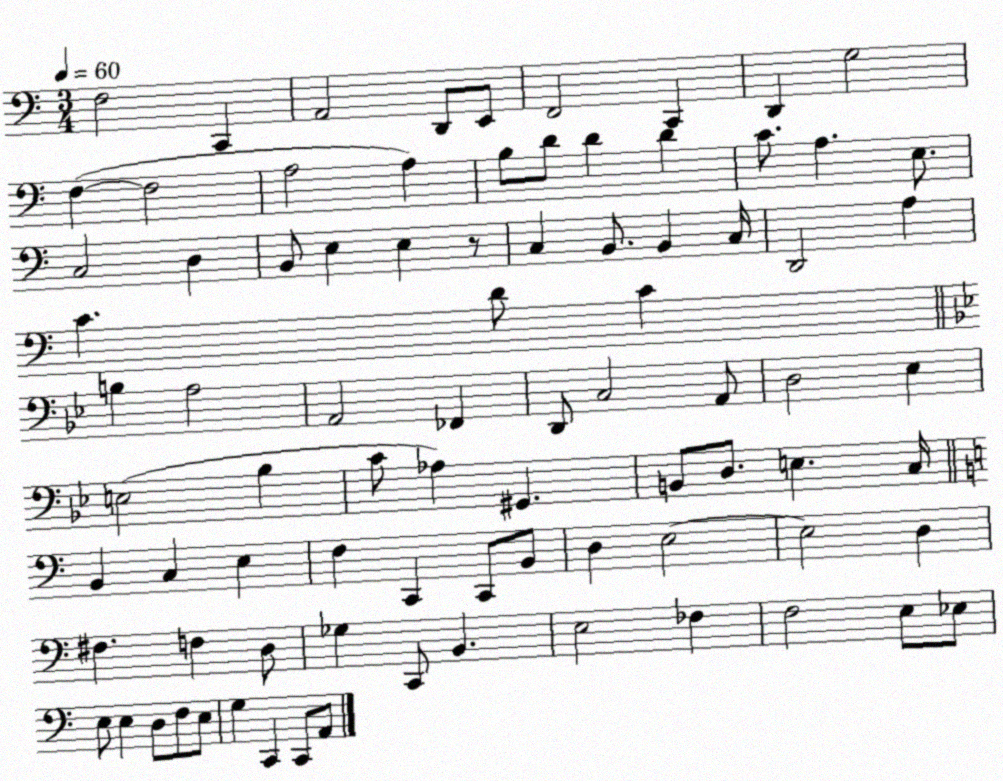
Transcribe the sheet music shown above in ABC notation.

X:1
T:
M:3/4
L:1/8
Q:1/4=60
K:C clef=bass
F,4 C,,2 | A,,4 D,, E,, | F,,4 C,,2 | D,,2 G,4 |
(F,2- F,4 | A,4 A,2) | B, D D2 D2 | C3/2 A,3 E,3/2 |
C,4 D,2 | B,, E,2 E,2 z | C,2 B,,3/2 B,,2 C,/2 | D,,4 A,2 |
C3 D C2 ||
K:Bb clef=bass
=B,2 A,4 | A,,4 _F,,2 | D,, C,4 A,, | D,4 E,2 |
(=E,4 B,2 | C _A,2) ^G,,3 | =B,, D,3/2 =E,3 C,/2 ||
K:C clef=bass
B,,2 C,2 E,2 | F,2 C,,2 C,, B,, | D,2 E,4- | E,4 D,2 |
^F,3 =F,2 D, | _G,2 C,, B,,3 | E,4 _F,2 | F,4 E, _E, |
E, E,2 D, F, E, | G,2 C,,2 C,, A,, |]